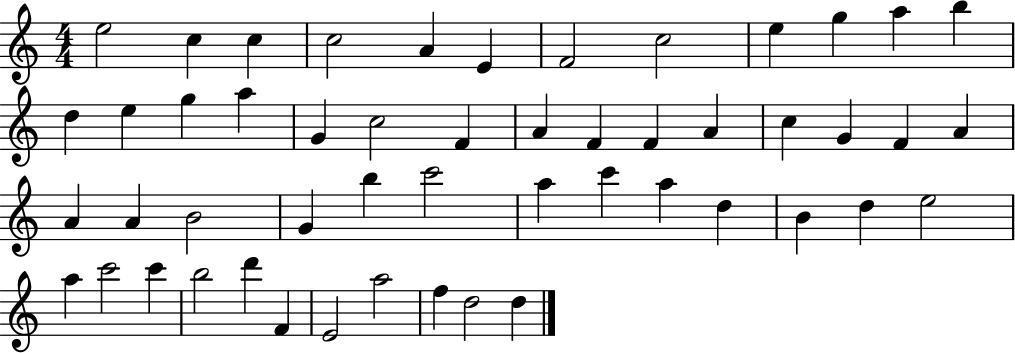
E5/h C5/q C5/q C5/h A4/q E4/q F4/h C5/h E5/q G5/q A5/q B5/q D5/q E5/q G5/q A5/q G4/q C5/h F4/q A4/q F4/q F4/q A4/q C5/q G4/q F4/q A4/q A4/q A4/q B4/h G4/q B5/q C6/h A5/q C6/q A5/q D5/q B4/q D5/q E5/h A5/q C6/h C6/q B5/h D6/q F4/q E4/h A5/h F5/q D5/h D5/q